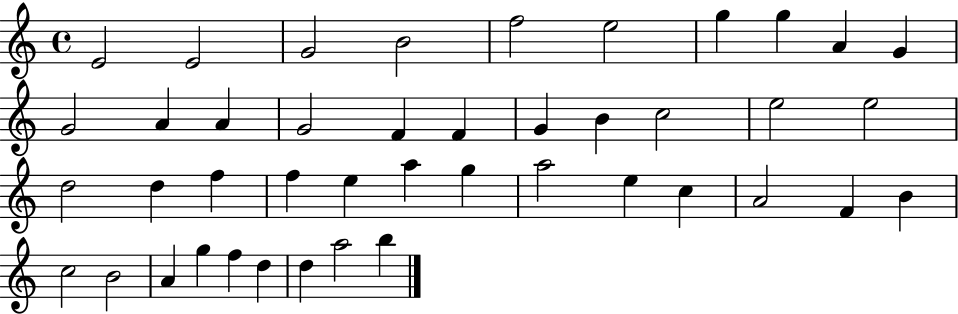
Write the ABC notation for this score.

X:1
T:
M:C
L:1/8
K:C
E4 E4 | G4 B4 | f4 e4 | g2 g2 A2 G2 |
G4 A2 A2 | G4 F2 F2 | G2 B2 c4 | e4 e4 |
d4 d2 f2 | f2 e2 a2 g2 | a4 e2 c2 | A4 F2 B2 |
c4 B4 | A2 g2 f2 d2 | d2 a4 b2 |]